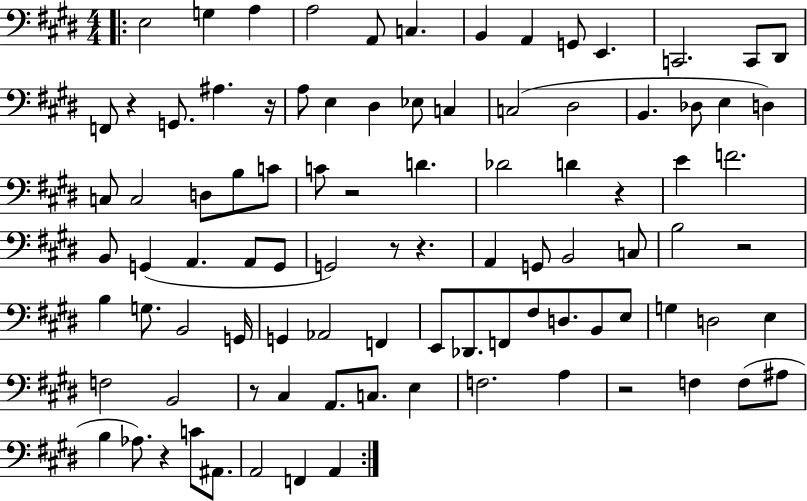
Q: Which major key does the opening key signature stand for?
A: E major